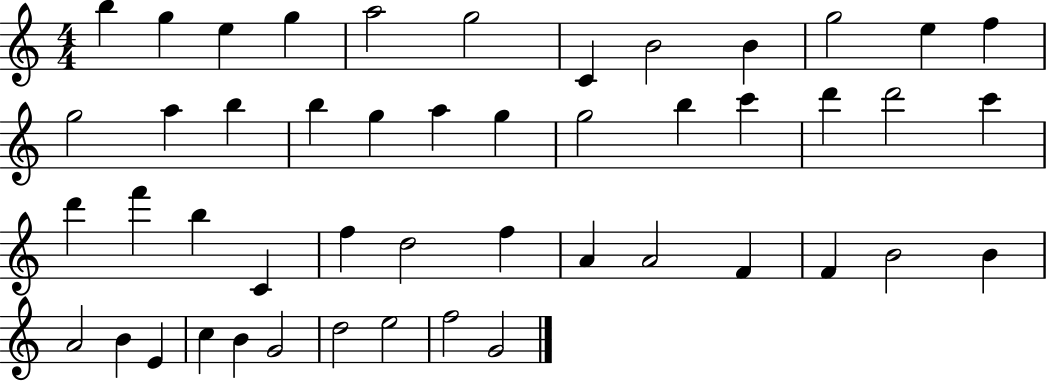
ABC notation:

X:1
T:
M:4/4
L:1/8
K:C
b2 g2 e2 g2 | a4 g4 | C2 B4 B2 | g4 e2 f2 |
g4 a2 b2 | b2 g2 a2 g2 | g4 b2 c'2 | d'2 d'4 c'2 |
d'2 f'2 b2 C2 | f2 d4 f2 | A2 A4 F2 | F2 B4 B2 |
A4 B2 E2 | c2 B2 G4 | d4 e4 | f4 G4 |]